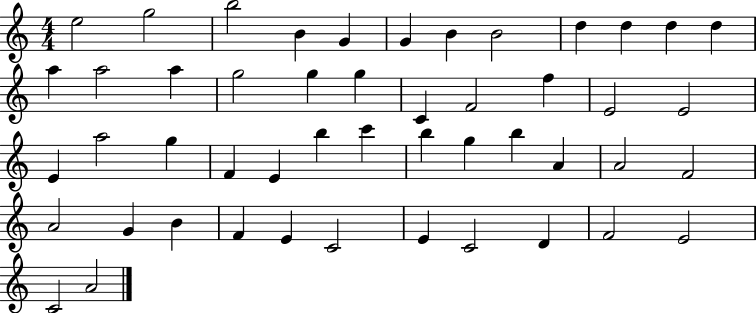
{
  \clef treble
  \numericTimeSignature
  \time 4/4
  \key c \major
  e''2 g''2 | b''2 b'4 g'4 | g'4 b'4 b'2 | d''4 d''4 d''4 d''4 | \break a''4 a''2 a''4 | g''2 g''4 g''4 | c'4 f'2 f''4 | e'2 e'2 | \break e'4 a''2 g''4 | f'4 e'4 b''4 c'''4 | b''4 g''4 b''4 a'4 | a'2 f'2 | \break a'2 g'4 b'4 | f'4 e'4 c'2 | e'4 c'2 d'4 | f'2 e'2 | \break c'2 a'2 | \bar "|."
}